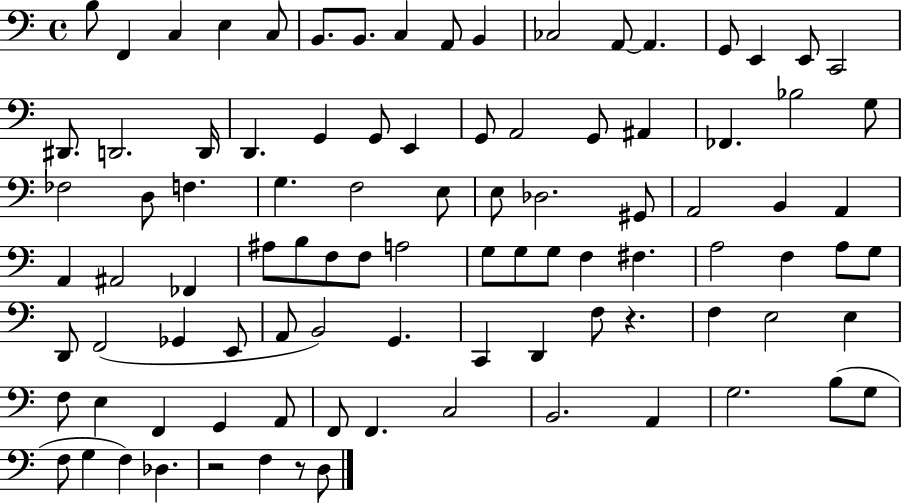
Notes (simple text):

B3/e F2/q C3/q E3/q C3/e B2/e. B2/e. C3/q A2/e B2/q Cb3/h A2/e A2/q. G2/e E2/q E2/e C2/h D#2/e. D2/h. D2/s D2/q. G2/q G2/e E2/q G2/e A2/h G2/e A#2/q Fb2/q. Bb3/h G3/e Fb3/h D3/e F3/q. G3/q. F3/h E3/e E3/e Db3/h. G#2/e A2/h B2/q A2/q A2/q A#2/h Fb2/q A#3/e B3/e F3/e F3/e A3/h G3/e G3/e G3/e F3/q F#3/q. A3/h F3/q A3/e G3/e D2/e F2/h Gb2/q E2/e A2/e B2/h G2/q. C2/q D2/q F3/e R/q. F3/q E3/h E3/q F3/e E3/q F2/q G2/q A2/e F2/e F2/q. C3/h B2/h. A2/q G3/h. B3/e G3/e F3/e G3/q F3/q Db3/q. R/h F3/q R/e D3/e